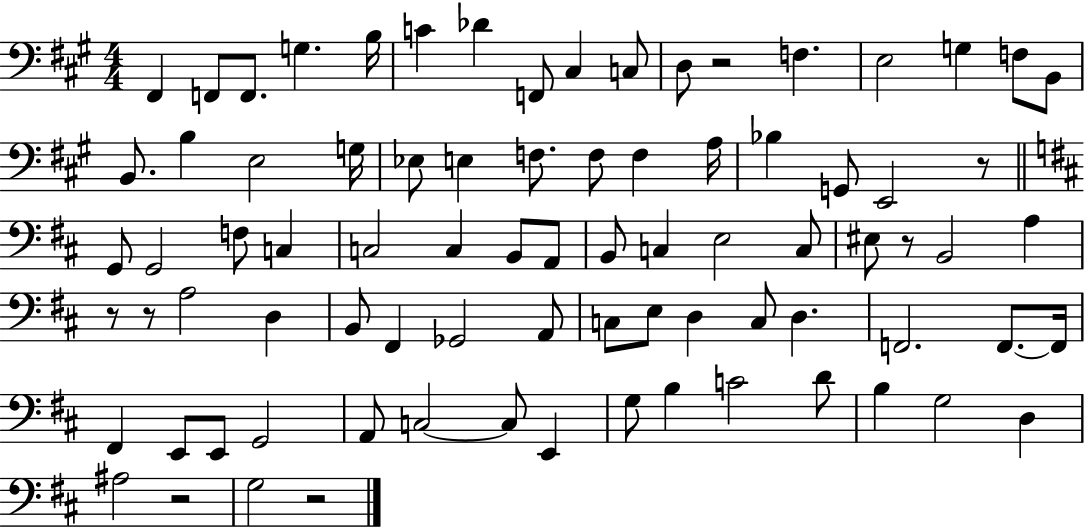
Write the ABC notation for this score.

X:1
T:
M:4/4
L:1/8
K:A clef=bass
F,,2 =F,, =F,,3/2 =G,3 B,/2 | =C2 _D2 =F,, ^C,2 =C, | D, z4 =F,3 | E,4 =G,2 =F, B,, |
B,,3/2 B,2 E,4 =G,/2 | _E, =E,2 =F,3/2 =F, =F,2 A,/2 | _B,2 =G,, E,,4 z ||
K:D clef=bass
G,, G,,4 =F, =C,2 | =C,4 =C,2 B,, A,, | B,, =C,2 E,4 =C, | ^E, z B,,4 A,2 |
z z A,4 D,2 | B,, F,,2 _G,,4 A,, | =C, E, D,2 =C, D,3 | =F,,6 =F,,3/2- =F,,/2 |
F,,2 E,, E,, G,,4 | A,, =C,4- =C, E,,2 | G, B,2 =C4 D | B,2 G,4 D,2 |
^A,4 z4 | G,4 z4 |]